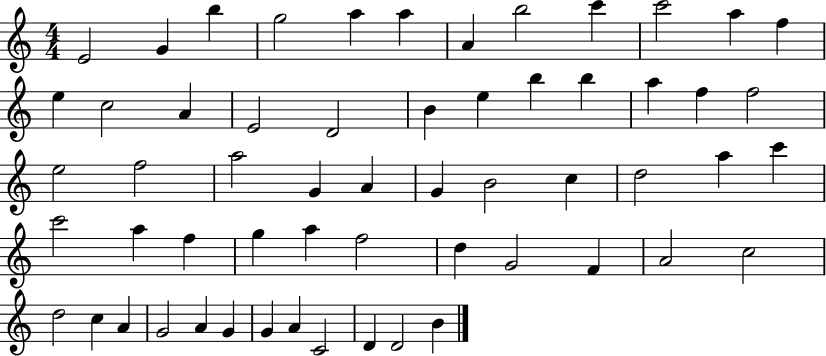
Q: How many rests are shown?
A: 0